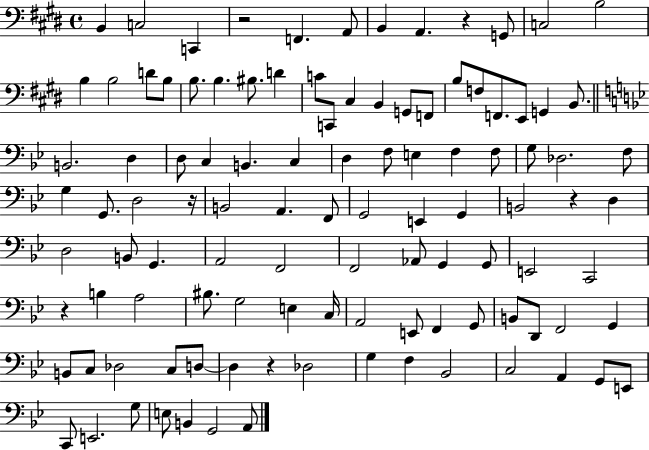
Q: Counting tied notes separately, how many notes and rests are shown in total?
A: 107